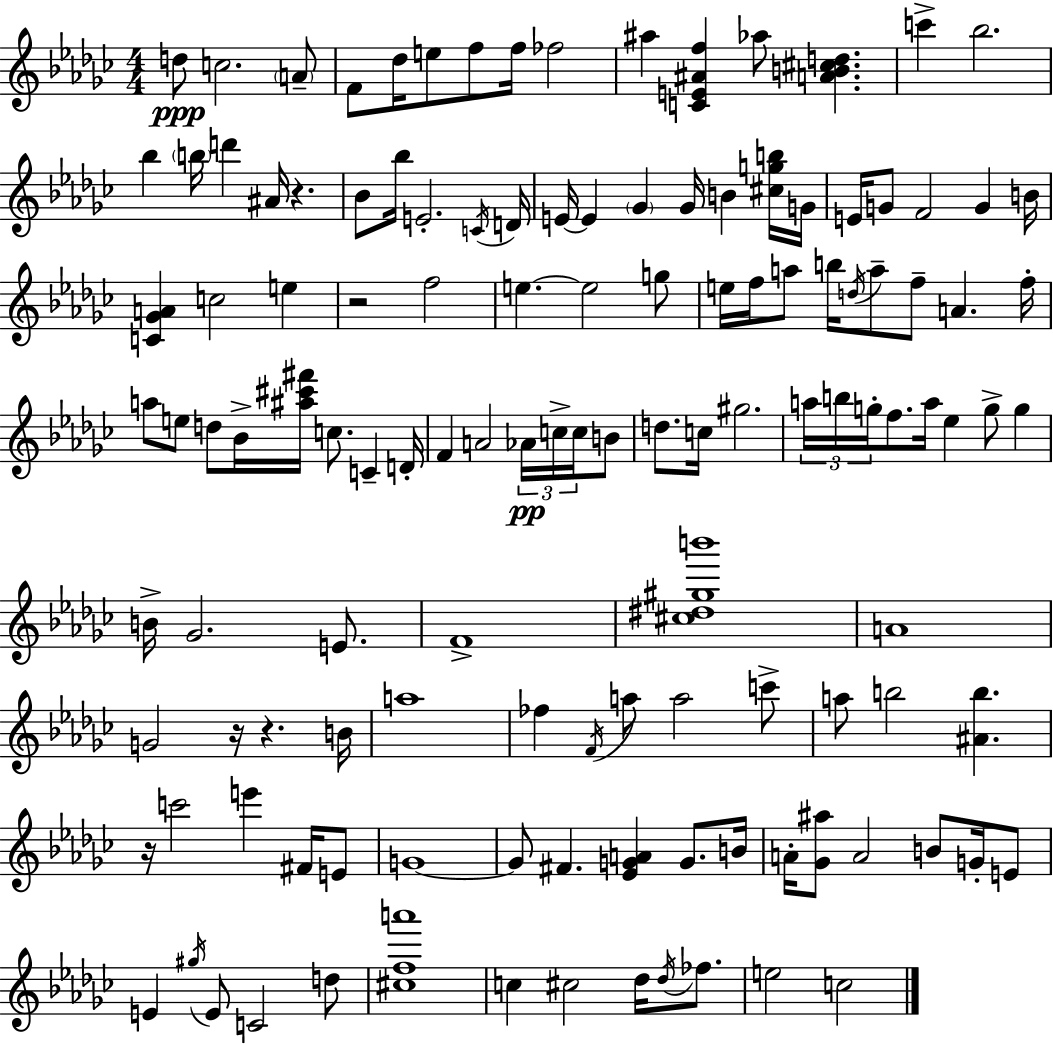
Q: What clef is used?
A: treble